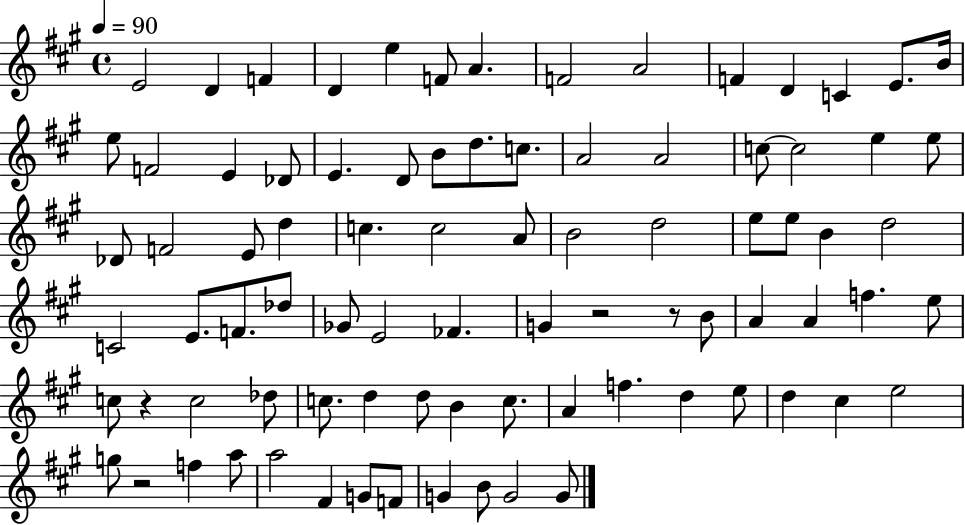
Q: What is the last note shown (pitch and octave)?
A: G4